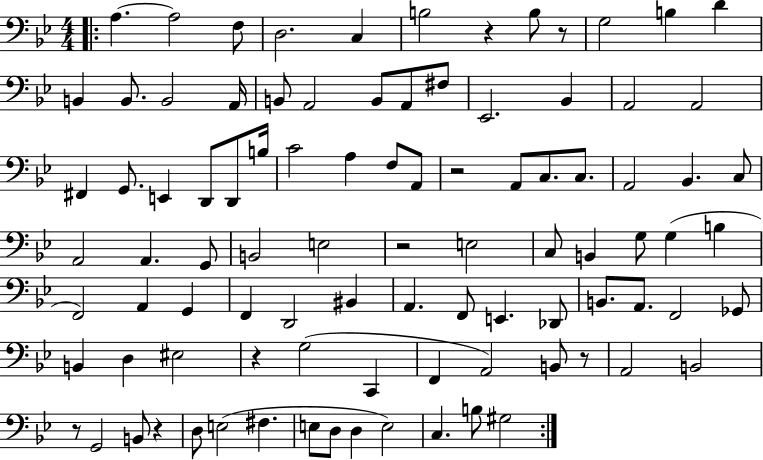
A3/q. A3/h F3/e D3/h. C3/q B3/h R/q B3/e R/e G3/h B3/q D4/q B2/q B2/e. B2/h A2/s B2/e A2/h B2/e A2/e F#3/e Eb2/h. Bb2/q A2/h A2/h F#2/q G2/e. E2/q D2/e D2/e B3/s C4/h A3/q F3/e A2/e R/h A2/e C3/e. C3/e. A2/h Bb2/q. C3/e A2/h A2/q. G2/e B2/h E3/h R/h E3/h C3/e B2/q G3/e G3/q B3/q F2/h A2/q G2/q F2/q D2/h B#2/q A2/q. F2/e E2/q. Db2/e B2/e. A2/e. F2/h Gb2/e B2/q D3/q E#3/h R/q G3/h C2/q F2/q A2/h B2/e R/e A2/h B2/h R/e G2/h B2/e R/q D3/e E3/h F#3/q. E3/e D3/e D3/q E3/h C3/q. B3/e G#3/h